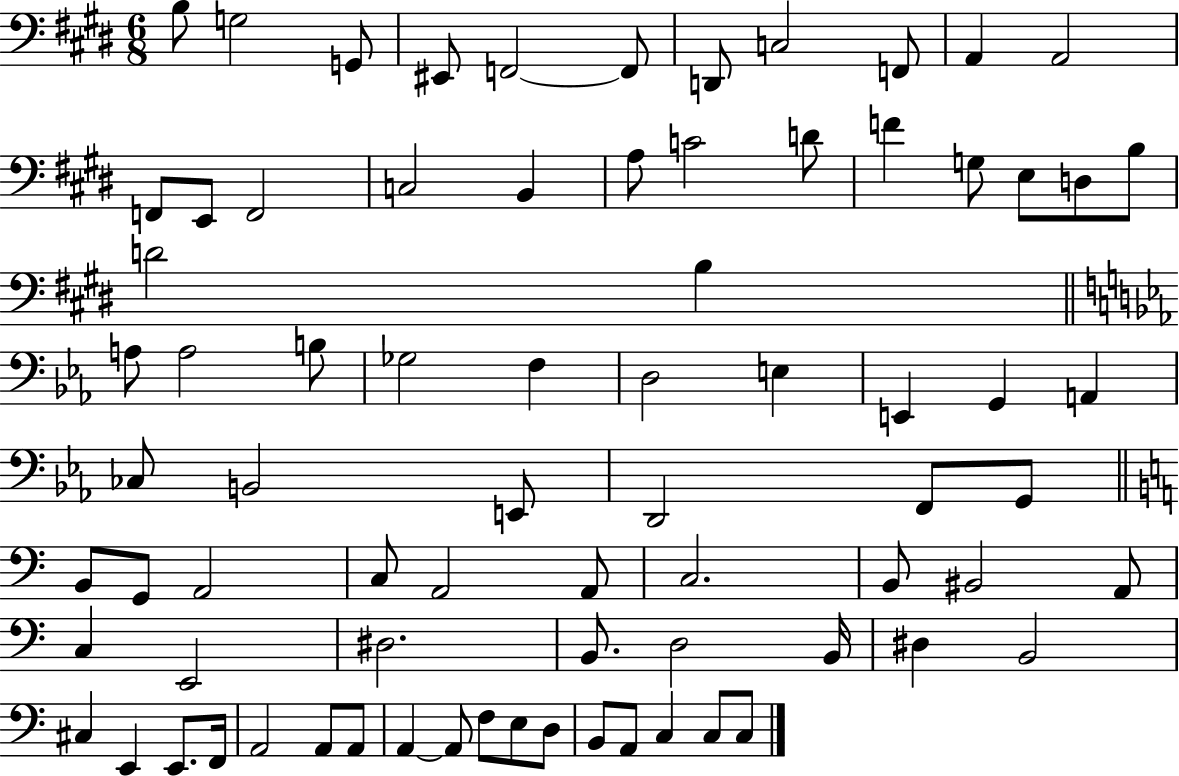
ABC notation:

X:1
T:
M:6/8
L:1/8
K:E clef=bass
B, =G,4 =G,, | ^E,, =F,,4- =F,, | =D,, =C,4 =F,, | A,,2 A,,4 |
=F,, E,, =F,,4 | =C,4 B,,2 | A, =C4 =D | =F2 =G, E, =D, B, |
=D4 B,2 ||
K:Cm clef=bass
=A, =A,4 =B, | _G,4 F,2 | D,4 =E,2 | =E,,2 G,,2 =A,,2 |
_C, =B,,4 =E,, | D,,4 F,, G,, ||
K:C clef=bass
B,, G,, A,,4 | C, A,,4 A,, | C,6 | B,, ^B,,4 A,, |
C,2 E,,4 | ^D,6 | B,,3/2 D,4 B,,/2 | ^D,2 B,,4 |
^C,2 E,,2 E,,3/2 F,,/2 | A,,4 A,, A,, | A,,2- A,, F, E, D, | B,, A,, C,2 C, C, |]